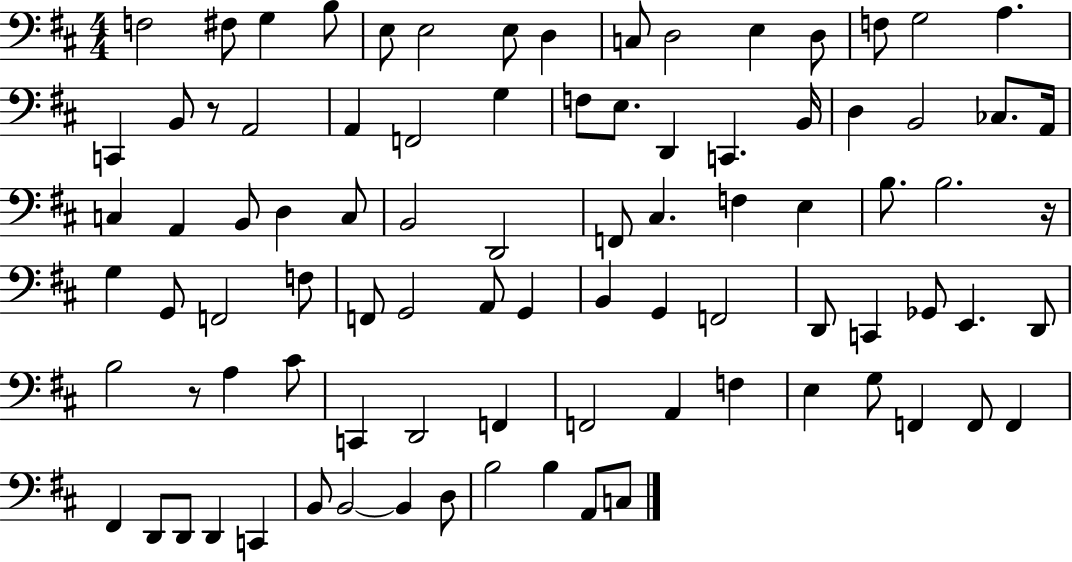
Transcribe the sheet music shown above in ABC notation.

X:1
T:
M:4/4
L:1/8
K:D clef=bass
=F,4 ^F, G,2 B, | E, E,4 E, D,2 | =C, D,4 E,2 D, | =F, G,4 A,3 |
=C,,2 B,, z A,,4 | A,,2 =F,,4 G,2 | =F, E,3/2 D,,2 =C,,3 B,,/2 | D,2 B,,4 _C,3/2 A,,/2 |
=C,2 A,,2 B,, D,2 =C, | B,,4 D,,4 | =F,, C,3 =F,2 E,2 | B,3/2 B,6 z/2 |
G,2 G,, =F,,4 =F, | =F,, G,,4 A,, G,,2 | B,,2 G,,2 =F,,4 | D,, =C,,2 _G,, E,,3 D,, |
B,4 z A,2 C | =C,,2 D,,4 =F,,2 | =F,,4 A,,2 =F,2 | E,2 G, =F,,2 =F,, =F,,2 |
F,,2 D,, D,, D,,2 =C,,2 | B,, B,,4- B,,2 D, | B,4 B,2 A,, =C, |]